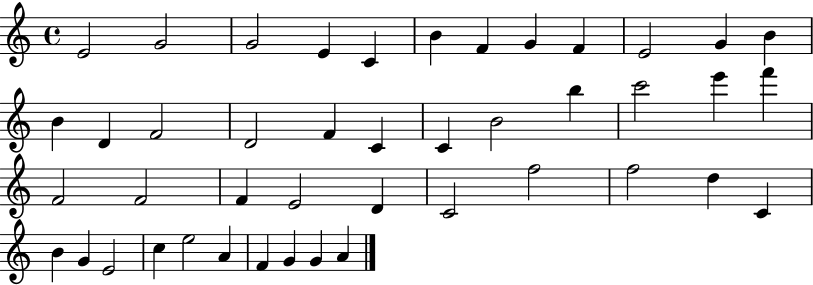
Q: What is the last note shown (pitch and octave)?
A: A4